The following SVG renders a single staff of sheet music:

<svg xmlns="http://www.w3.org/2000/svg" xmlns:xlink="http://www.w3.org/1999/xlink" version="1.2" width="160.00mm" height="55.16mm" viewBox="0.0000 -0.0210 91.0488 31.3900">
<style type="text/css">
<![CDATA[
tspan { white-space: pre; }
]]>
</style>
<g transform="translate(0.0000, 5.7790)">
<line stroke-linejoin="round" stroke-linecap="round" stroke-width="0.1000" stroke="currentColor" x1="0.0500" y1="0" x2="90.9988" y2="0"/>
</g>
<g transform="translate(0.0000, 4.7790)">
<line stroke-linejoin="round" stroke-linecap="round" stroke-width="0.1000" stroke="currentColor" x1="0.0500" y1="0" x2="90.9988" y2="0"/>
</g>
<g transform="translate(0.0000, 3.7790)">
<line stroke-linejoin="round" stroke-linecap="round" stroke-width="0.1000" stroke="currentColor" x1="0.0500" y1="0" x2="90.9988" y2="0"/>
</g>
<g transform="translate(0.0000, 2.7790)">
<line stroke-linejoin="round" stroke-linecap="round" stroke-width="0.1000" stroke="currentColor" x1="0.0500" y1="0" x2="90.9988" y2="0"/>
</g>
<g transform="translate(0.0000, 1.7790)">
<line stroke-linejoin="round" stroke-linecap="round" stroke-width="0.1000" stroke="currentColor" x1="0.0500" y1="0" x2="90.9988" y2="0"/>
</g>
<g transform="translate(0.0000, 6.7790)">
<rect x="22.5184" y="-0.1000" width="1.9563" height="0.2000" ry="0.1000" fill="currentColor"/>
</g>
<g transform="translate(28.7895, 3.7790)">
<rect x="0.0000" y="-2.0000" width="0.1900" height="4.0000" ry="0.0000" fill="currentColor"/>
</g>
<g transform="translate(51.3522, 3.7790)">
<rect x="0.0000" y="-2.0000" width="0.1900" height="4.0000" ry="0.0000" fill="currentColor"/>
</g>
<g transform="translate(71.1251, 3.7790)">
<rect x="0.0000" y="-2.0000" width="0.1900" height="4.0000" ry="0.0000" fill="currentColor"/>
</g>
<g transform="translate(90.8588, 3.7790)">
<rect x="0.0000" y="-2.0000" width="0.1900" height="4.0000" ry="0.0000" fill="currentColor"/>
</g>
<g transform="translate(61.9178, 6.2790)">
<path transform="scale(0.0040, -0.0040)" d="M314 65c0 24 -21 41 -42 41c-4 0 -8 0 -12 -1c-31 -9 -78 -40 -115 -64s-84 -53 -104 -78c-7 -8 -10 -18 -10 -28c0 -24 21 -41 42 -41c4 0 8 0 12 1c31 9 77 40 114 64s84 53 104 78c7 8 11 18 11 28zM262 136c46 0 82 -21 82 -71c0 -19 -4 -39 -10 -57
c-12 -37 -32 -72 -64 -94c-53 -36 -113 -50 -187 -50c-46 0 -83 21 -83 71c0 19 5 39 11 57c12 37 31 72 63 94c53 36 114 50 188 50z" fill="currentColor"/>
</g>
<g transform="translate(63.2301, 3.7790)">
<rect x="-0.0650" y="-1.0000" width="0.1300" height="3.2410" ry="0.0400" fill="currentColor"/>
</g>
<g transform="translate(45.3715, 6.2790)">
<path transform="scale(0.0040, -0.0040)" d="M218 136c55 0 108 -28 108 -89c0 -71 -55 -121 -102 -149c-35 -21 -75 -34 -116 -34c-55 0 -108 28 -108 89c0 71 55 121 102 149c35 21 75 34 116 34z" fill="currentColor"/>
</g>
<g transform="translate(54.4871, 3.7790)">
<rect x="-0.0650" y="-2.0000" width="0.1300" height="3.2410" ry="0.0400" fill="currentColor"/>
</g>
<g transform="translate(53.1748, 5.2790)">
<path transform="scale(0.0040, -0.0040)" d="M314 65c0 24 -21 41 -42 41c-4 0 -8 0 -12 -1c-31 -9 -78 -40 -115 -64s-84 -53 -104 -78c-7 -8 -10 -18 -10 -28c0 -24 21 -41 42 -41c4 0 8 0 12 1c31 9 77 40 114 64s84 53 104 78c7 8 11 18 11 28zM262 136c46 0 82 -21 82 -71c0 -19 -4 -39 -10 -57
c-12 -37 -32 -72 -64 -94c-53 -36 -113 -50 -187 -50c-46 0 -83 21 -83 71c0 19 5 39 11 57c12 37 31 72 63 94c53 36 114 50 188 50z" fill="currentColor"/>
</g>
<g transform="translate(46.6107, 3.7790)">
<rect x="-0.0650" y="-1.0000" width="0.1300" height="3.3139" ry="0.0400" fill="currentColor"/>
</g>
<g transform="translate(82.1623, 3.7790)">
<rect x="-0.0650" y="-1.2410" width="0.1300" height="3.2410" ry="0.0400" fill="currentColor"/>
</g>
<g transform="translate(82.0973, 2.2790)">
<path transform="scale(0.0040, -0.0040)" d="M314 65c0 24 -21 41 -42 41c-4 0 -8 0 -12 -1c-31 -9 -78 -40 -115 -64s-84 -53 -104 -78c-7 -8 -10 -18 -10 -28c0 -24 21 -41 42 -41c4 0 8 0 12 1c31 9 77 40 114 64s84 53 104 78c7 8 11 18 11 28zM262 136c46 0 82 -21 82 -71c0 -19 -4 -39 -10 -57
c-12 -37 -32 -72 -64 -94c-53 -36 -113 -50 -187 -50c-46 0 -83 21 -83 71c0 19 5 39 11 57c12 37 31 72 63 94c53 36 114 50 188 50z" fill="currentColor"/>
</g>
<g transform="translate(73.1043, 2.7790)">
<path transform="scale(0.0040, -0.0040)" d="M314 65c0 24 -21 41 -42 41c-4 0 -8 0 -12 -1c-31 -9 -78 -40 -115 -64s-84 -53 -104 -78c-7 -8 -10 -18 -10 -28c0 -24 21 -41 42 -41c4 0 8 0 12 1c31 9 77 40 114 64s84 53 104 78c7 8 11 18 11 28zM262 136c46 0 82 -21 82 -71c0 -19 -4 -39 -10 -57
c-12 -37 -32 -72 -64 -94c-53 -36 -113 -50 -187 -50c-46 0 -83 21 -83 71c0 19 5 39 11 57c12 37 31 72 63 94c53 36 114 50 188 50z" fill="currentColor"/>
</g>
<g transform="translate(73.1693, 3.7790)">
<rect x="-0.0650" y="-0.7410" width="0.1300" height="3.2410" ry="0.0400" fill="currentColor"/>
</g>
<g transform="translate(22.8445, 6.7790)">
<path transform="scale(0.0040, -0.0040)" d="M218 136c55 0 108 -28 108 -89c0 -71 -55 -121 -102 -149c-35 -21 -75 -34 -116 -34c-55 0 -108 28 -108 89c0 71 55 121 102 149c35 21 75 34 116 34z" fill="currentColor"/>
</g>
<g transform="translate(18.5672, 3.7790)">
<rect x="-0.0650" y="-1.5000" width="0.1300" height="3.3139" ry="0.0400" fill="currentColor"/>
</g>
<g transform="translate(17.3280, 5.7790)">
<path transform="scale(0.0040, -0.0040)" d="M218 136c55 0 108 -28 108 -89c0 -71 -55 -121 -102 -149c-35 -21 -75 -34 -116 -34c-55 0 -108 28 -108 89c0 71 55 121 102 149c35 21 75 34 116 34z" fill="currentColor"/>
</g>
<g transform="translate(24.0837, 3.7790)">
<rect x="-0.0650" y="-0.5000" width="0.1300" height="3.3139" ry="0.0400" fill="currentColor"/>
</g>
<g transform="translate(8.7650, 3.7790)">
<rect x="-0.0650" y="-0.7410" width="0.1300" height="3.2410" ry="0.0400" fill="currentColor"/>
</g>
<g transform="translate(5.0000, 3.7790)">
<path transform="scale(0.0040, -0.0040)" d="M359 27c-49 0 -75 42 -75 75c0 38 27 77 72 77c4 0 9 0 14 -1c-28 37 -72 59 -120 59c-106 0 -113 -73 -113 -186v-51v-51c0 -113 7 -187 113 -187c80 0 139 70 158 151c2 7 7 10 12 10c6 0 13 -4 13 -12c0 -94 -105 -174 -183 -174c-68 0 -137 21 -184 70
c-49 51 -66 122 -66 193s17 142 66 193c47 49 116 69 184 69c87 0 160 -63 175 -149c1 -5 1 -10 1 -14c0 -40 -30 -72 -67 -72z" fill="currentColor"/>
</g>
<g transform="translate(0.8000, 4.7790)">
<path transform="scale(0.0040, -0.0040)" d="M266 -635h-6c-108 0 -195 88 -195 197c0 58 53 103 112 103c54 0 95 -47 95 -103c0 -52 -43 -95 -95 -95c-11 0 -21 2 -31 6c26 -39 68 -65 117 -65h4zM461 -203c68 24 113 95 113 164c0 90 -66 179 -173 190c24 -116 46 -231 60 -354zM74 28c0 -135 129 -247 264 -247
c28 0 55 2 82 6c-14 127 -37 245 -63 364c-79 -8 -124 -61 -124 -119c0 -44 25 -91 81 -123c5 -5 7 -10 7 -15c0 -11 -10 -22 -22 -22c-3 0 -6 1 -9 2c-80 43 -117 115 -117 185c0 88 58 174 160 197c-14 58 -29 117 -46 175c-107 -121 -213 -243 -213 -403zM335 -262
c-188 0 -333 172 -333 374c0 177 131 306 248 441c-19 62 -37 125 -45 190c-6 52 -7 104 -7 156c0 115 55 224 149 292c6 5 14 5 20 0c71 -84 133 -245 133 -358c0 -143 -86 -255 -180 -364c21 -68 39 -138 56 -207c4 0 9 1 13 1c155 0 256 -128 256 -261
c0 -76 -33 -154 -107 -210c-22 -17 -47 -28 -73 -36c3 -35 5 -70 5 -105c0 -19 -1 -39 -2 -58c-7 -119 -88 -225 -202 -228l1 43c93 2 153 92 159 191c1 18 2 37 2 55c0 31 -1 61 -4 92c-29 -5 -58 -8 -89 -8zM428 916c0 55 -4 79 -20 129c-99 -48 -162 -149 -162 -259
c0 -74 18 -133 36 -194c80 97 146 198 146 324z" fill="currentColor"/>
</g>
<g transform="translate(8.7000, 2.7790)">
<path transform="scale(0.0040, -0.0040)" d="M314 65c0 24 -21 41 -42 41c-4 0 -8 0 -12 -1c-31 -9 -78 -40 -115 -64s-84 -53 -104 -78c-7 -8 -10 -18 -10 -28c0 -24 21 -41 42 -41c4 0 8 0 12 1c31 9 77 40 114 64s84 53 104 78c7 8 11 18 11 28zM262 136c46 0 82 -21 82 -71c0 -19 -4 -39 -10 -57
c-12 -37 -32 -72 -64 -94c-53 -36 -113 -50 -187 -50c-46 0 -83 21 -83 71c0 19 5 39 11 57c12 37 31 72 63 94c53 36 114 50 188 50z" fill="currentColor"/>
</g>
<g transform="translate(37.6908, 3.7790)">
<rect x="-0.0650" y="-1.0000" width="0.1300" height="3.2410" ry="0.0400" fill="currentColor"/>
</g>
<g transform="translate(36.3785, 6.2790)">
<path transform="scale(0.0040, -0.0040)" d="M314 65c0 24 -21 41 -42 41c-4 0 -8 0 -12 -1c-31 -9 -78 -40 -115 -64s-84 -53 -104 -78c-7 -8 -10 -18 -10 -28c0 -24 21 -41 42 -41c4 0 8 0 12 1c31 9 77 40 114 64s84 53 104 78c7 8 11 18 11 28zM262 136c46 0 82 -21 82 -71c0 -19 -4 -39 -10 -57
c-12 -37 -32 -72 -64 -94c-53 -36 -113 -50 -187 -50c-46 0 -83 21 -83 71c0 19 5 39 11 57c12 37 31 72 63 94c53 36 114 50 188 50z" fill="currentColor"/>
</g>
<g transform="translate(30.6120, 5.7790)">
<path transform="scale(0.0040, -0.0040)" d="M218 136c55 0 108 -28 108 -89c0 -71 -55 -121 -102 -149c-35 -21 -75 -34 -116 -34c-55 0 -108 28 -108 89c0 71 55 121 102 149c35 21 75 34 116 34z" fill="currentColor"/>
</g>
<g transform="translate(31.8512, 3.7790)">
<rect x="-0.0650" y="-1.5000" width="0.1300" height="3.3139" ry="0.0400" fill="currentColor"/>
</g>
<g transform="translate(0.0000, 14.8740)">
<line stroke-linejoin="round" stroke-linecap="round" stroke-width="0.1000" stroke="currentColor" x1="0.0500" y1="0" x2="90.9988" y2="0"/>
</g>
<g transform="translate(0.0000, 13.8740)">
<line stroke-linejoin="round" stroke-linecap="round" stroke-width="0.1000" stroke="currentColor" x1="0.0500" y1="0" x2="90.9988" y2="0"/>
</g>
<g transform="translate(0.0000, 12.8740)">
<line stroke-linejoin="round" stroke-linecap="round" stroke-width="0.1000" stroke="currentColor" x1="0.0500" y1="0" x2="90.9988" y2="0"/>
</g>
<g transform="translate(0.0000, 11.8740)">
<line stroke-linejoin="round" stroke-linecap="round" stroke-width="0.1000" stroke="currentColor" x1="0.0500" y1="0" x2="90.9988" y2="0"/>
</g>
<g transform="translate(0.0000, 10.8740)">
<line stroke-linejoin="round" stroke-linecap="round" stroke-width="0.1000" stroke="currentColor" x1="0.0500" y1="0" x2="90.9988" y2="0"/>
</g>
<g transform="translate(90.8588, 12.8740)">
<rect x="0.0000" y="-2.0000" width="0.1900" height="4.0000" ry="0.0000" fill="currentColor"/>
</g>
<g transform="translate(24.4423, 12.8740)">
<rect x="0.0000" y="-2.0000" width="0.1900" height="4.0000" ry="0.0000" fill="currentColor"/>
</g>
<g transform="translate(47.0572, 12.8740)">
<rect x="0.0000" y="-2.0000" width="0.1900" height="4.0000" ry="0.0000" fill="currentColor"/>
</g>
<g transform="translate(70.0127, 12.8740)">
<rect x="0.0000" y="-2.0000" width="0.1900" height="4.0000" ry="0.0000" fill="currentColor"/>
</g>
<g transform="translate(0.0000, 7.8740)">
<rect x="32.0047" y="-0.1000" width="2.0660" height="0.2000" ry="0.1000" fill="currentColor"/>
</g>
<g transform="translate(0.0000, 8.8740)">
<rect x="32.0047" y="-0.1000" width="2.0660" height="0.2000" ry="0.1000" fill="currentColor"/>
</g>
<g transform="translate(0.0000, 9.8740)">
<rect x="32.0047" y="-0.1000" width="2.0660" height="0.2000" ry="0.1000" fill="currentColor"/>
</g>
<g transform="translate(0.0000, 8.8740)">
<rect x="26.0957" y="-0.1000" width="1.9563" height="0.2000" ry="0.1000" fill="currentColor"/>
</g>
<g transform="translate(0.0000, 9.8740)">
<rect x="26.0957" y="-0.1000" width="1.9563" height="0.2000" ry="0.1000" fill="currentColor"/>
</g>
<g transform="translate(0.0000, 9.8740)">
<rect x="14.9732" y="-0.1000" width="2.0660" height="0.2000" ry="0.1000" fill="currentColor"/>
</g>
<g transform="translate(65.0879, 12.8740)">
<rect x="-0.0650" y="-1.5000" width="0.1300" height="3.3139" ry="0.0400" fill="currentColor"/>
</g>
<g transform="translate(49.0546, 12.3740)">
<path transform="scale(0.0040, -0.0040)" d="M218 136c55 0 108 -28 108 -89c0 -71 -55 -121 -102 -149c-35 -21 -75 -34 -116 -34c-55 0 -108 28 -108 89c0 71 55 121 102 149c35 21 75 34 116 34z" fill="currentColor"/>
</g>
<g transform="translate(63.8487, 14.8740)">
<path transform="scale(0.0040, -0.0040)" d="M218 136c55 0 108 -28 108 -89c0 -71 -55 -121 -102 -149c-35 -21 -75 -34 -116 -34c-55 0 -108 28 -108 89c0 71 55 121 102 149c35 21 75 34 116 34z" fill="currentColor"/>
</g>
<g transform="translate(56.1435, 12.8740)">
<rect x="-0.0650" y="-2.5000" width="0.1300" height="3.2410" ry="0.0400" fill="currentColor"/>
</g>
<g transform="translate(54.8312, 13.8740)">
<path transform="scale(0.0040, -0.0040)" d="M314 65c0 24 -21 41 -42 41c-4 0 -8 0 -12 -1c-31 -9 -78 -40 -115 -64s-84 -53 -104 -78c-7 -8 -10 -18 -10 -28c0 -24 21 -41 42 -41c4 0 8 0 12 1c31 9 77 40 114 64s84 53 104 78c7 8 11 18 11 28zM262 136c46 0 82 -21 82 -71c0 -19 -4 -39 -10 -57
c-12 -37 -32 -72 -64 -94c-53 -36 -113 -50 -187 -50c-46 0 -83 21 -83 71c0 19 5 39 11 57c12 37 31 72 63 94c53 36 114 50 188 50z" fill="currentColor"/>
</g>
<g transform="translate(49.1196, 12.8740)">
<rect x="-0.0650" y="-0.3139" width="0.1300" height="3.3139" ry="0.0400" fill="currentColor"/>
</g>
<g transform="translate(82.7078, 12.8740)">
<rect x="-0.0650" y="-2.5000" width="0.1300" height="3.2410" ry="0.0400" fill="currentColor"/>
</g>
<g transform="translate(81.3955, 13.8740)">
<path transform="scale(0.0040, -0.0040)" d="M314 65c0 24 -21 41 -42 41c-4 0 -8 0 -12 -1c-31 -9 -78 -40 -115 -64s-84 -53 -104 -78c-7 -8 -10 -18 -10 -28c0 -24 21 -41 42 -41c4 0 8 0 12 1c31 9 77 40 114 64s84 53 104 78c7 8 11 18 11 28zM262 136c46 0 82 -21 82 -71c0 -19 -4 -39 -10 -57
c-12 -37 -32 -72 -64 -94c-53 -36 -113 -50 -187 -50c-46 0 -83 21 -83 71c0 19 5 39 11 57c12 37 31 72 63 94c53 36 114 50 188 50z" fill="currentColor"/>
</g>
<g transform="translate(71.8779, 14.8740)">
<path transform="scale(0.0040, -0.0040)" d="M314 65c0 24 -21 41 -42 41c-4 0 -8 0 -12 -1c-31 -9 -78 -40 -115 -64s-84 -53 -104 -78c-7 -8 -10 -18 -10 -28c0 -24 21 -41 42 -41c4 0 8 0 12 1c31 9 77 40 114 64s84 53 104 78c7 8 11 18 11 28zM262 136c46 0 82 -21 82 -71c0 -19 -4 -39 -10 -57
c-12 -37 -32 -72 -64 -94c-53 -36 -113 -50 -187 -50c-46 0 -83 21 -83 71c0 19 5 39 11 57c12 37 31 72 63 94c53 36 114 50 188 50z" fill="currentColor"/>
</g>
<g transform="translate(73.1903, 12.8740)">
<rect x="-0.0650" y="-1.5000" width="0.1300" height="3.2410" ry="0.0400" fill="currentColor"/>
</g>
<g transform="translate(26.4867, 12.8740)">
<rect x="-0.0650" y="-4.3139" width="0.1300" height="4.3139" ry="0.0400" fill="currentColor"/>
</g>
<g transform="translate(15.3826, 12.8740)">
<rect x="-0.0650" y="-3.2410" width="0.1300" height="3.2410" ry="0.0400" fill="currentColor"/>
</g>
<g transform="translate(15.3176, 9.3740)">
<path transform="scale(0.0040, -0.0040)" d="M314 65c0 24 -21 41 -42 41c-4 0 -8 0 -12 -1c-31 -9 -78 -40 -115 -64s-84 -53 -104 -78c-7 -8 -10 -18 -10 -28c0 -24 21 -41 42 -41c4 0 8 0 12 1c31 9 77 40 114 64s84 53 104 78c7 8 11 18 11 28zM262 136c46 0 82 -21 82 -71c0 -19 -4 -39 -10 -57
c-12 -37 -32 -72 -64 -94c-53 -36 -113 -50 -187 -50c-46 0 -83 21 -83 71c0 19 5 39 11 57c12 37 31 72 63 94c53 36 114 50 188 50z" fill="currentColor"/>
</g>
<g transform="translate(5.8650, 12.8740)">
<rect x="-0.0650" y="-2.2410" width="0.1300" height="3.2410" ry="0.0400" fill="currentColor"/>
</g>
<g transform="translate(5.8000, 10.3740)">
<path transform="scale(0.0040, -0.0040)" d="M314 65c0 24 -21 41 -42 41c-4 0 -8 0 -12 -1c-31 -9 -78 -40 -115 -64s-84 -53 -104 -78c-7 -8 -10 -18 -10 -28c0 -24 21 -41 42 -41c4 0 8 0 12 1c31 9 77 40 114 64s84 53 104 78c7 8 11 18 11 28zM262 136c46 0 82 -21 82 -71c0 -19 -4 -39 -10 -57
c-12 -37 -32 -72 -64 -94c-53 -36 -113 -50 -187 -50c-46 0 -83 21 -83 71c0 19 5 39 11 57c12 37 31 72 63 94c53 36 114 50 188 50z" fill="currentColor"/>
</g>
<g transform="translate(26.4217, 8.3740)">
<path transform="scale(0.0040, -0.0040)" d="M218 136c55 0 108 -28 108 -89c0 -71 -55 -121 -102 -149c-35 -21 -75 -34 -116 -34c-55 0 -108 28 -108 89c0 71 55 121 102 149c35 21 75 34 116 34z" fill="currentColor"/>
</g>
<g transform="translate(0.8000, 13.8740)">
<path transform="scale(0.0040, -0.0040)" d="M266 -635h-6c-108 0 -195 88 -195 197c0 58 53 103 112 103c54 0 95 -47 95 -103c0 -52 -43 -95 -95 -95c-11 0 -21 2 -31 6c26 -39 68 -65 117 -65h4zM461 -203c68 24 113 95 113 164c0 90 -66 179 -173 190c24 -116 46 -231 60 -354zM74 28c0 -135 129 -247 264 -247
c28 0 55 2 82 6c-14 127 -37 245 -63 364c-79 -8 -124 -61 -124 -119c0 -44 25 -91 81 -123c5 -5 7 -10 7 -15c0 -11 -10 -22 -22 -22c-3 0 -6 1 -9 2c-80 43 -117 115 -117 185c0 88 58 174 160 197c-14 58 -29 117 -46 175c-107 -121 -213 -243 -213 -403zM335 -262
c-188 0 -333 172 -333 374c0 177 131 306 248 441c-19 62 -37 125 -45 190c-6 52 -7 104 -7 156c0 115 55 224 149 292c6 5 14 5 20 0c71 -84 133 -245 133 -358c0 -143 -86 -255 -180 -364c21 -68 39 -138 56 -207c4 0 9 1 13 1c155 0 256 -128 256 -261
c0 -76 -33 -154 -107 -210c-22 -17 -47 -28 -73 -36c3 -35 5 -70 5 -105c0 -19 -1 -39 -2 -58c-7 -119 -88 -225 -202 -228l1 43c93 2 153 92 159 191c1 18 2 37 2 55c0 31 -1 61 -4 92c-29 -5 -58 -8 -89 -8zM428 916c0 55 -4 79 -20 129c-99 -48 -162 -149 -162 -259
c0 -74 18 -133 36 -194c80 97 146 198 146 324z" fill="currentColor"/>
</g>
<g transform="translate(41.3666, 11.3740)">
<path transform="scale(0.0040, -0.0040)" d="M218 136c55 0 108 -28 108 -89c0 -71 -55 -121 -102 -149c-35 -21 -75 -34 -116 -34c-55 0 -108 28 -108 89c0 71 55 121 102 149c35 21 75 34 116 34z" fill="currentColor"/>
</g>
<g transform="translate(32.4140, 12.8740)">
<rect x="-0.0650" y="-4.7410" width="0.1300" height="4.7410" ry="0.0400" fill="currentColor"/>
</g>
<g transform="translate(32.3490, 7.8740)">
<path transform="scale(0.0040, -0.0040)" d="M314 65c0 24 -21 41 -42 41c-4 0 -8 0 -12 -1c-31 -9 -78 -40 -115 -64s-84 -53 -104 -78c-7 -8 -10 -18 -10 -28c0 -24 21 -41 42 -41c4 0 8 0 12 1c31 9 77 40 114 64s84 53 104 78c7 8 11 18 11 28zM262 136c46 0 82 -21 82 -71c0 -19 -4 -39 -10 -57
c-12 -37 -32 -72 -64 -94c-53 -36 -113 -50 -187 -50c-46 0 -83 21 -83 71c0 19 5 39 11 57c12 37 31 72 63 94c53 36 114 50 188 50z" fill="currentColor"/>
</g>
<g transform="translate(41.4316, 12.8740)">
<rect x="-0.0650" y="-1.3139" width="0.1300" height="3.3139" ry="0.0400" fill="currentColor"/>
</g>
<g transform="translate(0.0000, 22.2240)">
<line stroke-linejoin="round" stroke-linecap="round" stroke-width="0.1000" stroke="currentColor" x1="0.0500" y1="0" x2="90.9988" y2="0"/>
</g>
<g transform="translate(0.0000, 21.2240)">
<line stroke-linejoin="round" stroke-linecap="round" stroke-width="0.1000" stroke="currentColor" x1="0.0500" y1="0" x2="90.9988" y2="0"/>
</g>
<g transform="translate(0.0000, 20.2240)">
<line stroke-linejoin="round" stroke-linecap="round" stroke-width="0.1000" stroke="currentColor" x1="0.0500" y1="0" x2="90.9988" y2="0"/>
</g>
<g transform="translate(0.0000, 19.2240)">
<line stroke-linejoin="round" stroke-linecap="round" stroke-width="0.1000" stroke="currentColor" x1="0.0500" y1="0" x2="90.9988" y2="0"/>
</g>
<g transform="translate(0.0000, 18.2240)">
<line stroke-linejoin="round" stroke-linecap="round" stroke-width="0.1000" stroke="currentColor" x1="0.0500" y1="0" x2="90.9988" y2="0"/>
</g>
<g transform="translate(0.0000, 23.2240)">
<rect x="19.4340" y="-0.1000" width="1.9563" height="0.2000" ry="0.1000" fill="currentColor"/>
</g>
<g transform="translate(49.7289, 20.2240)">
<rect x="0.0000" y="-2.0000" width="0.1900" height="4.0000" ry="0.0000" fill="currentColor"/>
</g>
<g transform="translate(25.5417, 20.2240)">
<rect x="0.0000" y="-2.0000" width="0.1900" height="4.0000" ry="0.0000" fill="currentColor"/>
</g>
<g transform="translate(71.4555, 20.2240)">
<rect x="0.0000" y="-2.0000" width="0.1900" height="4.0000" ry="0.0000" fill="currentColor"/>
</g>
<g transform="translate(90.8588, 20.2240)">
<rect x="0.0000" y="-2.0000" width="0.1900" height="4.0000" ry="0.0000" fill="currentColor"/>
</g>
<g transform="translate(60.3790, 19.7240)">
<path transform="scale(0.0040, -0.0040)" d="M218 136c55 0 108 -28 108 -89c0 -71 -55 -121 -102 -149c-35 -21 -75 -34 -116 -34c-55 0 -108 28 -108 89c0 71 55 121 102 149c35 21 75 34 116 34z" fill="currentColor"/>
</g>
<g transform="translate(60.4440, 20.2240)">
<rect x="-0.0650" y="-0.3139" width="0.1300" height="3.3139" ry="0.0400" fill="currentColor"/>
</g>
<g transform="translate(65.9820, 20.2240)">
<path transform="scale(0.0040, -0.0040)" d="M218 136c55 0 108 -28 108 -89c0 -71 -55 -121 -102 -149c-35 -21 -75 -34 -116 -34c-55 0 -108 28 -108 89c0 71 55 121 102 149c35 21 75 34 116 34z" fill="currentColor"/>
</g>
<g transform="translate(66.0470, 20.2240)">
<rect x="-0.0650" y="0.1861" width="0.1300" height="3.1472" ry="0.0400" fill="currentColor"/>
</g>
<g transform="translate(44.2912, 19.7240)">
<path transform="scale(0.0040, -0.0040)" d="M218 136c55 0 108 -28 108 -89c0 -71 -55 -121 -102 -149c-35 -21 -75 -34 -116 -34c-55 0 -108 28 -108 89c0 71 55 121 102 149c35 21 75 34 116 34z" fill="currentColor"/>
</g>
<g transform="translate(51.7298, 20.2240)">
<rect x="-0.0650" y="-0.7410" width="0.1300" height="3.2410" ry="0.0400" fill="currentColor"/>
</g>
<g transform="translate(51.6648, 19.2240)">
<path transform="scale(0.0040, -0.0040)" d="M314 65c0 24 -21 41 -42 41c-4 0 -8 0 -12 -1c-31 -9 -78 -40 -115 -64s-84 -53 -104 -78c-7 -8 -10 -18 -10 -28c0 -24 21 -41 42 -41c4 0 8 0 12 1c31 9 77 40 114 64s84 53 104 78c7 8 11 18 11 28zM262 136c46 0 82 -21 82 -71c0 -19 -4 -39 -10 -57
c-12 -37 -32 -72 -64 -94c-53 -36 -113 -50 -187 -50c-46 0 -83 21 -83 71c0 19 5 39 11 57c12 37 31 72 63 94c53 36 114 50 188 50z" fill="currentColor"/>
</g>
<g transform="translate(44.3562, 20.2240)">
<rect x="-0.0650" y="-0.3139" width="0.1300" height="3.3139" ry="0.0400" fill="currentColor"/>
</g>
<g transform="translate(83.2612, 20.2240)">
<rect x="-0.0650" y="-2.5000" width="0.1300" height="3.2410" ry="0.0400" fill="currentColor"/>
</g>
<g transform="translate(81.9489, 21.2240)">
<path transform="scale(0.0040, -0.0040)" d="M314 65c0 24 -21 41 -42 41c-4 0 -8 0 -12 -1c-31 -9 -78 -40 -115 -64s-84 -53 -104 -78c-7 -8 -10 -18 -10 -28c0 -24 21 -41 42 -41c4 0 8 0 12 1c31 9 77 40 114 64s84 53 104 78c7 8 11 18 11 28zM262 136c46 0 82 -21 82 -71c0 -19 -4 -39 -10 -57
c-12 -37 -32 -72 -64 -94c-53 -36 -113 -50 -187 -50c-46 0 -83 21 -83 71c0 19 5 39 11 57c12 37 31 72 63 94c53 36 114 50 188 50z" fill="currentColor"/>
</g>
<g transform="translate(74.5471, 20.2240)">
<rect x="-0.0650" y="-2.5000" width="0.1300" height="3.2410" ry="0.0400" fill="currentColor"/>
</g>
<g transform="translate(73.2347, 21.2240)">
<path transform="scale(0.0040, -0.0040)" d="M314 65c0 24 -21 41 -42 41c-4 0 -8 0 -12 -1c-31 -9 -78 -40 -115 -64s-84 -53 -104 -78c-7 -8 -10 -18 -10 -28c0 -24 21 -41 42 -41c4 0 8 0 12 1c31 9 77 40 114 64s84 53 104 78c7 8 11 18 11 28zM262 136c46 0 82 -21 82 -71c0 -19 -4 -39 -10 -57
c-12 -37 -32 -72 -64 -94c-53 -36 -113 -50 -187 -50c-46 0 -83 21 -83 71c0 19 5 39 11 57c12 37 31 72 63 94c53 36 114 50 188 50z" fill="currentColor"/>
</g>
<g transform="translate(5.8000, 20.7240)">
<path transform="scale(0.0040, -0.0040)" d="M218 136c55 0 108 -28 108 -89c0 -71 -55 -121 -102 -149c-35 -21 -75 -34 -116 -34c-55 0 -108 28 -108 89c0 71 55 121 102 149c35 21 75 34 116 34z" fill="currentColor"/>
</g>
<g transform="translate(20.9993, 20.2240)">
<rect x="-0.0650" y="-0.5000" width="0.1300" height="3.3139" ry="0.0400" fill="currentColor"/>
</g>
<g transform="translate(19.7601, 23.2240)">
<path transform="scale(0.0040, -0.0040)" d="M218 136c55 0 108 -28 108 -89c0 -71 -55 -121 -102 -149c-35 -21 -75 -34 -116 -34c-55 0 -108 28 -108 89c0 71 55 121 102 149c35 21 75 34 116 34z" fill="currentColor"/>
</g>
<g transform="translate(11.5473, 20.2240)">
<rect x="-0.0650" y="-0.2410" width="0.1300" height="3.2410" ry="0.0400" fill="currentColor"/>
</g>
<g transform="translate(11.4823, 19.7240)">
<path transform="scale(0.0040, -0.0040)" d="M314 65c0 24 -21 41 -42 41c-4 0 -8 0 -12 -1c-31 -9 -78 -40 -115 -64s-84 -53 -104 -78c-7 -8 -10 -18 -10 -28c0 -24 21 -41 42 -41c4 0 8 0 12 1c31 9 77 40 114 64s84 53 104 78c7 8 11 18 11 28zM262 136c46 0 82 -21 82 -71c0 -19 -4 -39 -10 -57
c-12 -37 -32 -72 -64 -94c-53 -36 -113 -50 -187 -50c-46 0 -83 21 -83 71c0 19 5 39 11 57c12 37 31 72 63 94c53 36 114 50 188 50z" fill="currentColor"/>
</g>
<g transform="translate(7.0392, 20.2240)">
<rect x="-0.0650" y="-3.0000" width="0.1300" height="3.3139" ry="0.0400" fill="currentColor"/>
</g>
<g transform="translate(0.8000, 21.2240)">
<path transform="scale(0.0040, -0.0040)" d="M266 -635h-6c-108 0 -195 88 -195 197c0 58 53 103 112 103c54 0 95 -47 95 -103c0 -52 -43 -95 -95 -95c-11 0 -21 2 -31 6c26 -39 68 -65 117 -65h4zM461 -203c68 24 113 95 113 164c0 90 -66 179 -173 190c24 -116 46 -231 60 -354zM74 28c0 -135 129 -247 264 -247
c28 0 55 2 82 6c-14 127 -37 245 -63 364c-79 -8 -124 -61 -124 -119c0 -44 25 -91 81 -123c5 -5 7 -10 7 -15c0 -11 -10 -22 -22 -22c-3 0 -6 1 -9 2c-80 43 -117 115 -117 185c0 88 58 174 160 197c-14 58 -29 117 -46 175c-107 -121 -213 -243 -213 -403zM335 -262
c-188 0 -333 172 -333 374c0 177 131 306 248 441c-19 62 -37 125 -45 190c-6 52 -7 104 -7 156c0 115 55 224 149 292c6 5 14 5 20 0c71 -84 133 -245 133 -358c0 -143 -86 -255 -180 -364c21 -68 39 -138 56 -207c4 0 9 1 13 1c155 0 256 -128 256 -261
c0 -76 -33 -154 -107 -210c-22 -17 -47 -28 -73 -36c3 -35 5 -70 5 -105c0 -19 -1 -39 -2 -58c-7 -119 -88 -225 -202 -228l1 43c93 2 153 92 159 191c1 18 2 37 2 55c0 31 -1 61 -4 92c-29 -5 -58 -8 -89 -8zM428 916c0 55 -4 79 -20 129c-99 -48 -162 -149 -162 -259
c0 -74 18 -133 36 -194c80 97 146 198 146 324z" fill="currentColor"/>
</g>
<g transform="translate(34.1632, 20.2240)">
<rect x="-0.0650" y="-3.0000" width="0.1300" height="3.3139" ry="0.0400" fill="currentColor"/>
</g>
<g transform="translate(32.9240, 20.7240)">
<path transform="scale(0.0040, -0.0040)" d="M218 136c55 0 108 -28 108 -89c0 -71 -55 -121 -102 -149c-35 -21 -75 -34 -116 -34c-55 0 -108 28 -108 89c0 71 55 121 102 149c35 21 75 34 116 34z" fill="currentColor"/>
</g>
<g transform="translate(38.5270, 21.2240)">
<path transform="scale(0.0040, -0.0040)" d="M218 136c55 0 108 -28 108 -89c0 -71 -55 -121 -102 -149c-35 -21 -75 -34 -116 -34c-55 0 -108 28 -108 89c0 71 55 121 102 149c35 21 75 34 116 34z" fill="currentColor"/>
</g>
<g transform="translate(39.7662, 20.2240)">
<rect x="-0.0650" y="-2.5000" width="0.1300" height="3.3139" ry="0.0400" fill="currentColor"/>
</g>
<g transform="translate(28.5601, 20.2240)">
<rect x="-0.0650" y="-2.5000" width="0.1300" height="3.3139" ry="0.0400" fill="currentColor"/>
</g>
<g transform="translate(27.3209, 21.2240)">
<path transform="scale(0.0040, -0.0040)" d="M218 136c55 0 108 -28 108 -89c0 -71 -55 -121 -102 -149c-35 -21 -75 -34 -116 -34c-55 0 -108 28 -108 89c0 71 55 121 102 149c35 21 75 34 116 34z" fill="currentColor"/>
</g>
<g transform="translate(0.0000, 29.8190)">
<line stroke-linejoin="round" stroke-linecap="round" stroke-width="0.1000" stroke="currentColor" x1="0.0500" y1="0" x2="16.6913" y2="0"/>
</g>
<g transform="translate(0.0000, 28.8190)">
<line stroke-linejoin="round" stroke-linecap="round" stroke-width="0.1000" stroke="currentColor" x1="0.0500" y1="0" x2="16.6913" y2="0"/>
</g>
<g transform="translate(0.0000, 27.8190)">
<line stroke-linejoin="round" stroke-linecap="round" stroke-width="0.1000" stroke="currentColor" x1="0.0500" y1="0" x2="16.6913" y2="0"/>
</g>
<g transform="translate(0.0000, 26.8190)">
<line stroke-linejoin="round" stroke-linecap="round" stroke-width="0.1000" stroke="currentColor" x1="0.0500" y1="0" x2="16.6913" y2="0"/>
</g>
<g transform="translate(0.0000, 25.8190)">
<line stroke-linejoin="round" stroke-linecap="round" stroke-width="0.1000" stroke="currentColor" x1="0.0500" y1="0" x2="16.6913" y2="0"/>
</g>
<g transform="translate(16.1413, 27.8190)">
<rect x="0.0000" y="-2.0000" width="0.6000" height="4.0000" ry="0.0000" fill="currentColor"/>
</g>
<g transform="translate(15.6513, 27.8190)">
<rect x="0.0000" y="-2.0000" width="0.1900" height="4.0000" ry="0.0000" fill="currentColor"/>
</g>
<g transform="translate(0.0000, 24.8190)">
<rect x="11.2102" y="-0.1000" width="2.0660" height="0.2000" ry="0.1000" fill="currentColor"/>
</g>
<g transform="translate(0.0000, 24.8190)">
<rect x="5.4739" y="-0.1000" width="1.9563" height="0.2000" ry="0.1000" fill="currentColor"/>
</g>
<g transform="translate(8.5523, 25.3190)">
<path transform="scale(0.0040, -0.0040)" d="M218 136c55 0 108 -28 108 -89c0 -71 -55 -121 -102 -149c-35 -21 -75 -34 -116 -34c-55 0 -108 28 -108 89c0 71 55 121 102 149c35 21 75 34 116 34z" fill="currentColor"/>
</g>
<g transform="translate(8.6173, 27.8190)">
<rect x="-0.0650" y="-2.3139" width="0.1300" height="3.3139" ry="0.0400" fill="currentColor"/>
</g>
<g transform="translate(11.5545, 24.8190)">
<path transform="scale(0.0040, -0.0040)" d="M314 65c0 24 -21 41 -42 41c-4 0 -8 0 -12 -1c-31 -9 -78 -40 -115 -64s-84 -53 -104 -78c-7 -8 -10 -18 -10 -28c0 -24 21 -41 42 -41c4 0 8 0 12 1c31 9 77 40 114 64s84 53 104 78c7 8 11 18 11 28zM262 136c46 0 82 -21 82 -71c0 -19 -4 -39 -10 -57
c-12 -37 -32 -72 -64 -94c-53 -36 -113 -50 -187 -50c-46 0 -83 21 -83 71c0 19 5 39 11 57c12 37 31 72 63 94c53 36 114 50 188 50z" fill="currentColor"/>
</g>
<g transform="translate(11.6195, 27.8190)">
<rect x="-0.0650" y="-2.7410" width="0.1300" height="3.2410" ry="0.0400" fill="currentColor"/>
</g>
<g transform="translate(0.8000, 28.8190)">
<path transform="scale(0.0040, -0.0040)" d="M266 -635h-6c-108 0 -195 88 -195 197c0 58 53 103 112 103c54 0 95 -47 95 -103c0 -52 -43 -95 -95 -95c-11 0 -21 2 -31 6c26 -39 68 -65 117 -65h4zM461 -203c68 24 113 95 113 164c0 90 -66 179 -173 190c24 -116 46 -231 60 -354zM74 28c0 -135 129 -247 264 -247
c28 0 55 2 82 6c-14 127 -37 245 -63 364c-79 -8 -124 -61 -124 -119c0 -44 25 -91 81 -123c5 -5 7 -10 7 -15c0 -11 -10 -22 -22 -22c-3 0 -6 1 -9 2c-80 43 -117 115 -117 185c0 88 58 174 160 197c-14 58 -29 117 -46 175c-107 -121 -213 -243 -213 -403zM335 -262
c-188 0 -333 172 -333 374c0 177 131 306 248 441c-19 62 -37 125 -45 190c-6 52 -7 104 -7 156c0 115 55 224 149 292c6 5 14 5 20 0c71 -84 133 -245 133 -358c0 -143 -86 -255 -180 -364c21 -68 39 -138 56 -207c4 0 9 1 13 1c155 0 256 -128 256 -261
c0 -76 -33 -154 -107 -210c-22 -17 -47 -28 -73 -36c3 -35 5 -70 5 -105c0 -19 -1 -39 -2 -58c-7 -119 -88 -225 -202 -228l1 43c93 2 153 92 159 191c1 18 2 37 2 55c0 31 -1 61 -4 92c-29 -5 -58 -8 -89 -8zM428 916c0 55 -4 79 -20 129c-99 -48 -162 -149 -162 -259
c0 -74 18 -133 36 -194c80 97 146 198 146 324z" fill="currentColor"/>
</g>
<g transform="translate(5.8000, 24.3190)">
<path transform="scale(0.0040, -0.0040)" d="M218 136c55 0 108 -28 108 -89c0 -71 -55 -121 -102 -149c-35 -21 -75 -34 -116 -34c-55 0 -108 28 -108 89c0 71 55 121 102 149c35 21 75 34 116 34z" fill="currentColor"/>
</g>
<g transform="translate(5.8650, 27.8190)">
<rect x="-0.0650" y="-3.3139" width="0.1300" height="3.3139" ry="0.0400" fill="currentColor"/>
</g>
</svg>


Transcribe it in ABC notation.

X:1
T:
M:C
L:1/8
K:C
d4 E2 C2 | E2 D4 D2 | F4 D4 | d4 e4 |
g4 b4 | d'2 e'4 e2 | c2 G4 E2 | E4 G4 |
A2 c4 C2 | G2 A2 G2 c2 | d4 c2 B2 | G4 G4 |
b2 g2 a4 |]